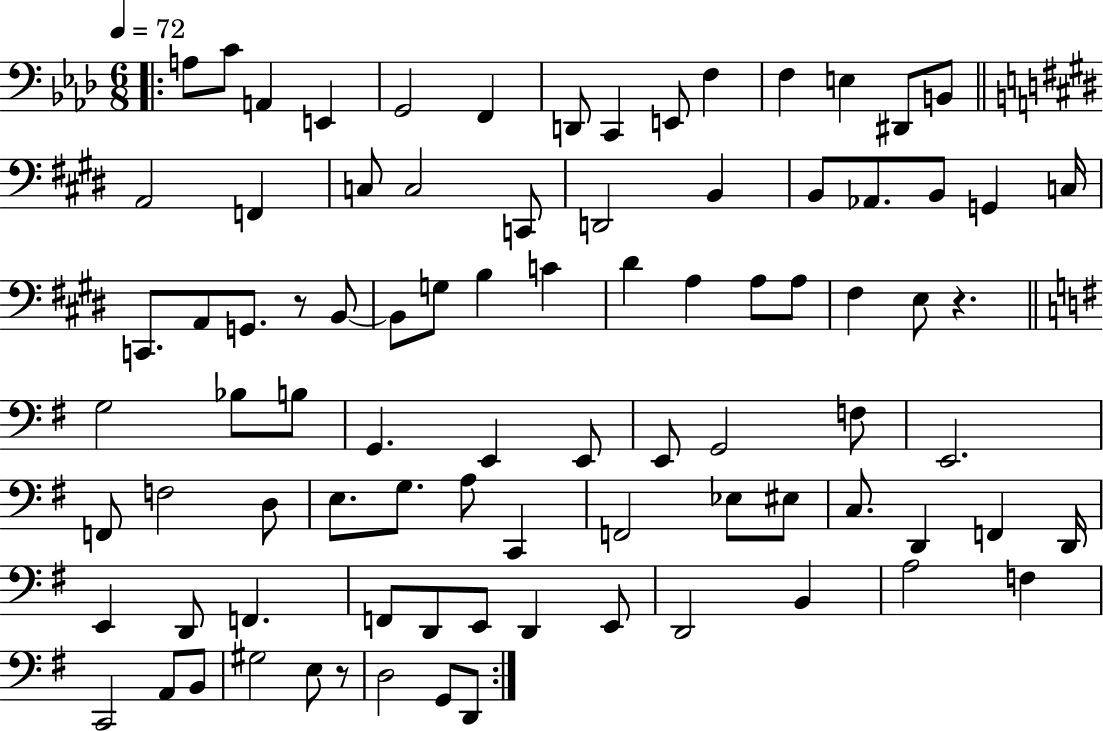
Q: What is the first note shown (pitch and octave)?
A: A3